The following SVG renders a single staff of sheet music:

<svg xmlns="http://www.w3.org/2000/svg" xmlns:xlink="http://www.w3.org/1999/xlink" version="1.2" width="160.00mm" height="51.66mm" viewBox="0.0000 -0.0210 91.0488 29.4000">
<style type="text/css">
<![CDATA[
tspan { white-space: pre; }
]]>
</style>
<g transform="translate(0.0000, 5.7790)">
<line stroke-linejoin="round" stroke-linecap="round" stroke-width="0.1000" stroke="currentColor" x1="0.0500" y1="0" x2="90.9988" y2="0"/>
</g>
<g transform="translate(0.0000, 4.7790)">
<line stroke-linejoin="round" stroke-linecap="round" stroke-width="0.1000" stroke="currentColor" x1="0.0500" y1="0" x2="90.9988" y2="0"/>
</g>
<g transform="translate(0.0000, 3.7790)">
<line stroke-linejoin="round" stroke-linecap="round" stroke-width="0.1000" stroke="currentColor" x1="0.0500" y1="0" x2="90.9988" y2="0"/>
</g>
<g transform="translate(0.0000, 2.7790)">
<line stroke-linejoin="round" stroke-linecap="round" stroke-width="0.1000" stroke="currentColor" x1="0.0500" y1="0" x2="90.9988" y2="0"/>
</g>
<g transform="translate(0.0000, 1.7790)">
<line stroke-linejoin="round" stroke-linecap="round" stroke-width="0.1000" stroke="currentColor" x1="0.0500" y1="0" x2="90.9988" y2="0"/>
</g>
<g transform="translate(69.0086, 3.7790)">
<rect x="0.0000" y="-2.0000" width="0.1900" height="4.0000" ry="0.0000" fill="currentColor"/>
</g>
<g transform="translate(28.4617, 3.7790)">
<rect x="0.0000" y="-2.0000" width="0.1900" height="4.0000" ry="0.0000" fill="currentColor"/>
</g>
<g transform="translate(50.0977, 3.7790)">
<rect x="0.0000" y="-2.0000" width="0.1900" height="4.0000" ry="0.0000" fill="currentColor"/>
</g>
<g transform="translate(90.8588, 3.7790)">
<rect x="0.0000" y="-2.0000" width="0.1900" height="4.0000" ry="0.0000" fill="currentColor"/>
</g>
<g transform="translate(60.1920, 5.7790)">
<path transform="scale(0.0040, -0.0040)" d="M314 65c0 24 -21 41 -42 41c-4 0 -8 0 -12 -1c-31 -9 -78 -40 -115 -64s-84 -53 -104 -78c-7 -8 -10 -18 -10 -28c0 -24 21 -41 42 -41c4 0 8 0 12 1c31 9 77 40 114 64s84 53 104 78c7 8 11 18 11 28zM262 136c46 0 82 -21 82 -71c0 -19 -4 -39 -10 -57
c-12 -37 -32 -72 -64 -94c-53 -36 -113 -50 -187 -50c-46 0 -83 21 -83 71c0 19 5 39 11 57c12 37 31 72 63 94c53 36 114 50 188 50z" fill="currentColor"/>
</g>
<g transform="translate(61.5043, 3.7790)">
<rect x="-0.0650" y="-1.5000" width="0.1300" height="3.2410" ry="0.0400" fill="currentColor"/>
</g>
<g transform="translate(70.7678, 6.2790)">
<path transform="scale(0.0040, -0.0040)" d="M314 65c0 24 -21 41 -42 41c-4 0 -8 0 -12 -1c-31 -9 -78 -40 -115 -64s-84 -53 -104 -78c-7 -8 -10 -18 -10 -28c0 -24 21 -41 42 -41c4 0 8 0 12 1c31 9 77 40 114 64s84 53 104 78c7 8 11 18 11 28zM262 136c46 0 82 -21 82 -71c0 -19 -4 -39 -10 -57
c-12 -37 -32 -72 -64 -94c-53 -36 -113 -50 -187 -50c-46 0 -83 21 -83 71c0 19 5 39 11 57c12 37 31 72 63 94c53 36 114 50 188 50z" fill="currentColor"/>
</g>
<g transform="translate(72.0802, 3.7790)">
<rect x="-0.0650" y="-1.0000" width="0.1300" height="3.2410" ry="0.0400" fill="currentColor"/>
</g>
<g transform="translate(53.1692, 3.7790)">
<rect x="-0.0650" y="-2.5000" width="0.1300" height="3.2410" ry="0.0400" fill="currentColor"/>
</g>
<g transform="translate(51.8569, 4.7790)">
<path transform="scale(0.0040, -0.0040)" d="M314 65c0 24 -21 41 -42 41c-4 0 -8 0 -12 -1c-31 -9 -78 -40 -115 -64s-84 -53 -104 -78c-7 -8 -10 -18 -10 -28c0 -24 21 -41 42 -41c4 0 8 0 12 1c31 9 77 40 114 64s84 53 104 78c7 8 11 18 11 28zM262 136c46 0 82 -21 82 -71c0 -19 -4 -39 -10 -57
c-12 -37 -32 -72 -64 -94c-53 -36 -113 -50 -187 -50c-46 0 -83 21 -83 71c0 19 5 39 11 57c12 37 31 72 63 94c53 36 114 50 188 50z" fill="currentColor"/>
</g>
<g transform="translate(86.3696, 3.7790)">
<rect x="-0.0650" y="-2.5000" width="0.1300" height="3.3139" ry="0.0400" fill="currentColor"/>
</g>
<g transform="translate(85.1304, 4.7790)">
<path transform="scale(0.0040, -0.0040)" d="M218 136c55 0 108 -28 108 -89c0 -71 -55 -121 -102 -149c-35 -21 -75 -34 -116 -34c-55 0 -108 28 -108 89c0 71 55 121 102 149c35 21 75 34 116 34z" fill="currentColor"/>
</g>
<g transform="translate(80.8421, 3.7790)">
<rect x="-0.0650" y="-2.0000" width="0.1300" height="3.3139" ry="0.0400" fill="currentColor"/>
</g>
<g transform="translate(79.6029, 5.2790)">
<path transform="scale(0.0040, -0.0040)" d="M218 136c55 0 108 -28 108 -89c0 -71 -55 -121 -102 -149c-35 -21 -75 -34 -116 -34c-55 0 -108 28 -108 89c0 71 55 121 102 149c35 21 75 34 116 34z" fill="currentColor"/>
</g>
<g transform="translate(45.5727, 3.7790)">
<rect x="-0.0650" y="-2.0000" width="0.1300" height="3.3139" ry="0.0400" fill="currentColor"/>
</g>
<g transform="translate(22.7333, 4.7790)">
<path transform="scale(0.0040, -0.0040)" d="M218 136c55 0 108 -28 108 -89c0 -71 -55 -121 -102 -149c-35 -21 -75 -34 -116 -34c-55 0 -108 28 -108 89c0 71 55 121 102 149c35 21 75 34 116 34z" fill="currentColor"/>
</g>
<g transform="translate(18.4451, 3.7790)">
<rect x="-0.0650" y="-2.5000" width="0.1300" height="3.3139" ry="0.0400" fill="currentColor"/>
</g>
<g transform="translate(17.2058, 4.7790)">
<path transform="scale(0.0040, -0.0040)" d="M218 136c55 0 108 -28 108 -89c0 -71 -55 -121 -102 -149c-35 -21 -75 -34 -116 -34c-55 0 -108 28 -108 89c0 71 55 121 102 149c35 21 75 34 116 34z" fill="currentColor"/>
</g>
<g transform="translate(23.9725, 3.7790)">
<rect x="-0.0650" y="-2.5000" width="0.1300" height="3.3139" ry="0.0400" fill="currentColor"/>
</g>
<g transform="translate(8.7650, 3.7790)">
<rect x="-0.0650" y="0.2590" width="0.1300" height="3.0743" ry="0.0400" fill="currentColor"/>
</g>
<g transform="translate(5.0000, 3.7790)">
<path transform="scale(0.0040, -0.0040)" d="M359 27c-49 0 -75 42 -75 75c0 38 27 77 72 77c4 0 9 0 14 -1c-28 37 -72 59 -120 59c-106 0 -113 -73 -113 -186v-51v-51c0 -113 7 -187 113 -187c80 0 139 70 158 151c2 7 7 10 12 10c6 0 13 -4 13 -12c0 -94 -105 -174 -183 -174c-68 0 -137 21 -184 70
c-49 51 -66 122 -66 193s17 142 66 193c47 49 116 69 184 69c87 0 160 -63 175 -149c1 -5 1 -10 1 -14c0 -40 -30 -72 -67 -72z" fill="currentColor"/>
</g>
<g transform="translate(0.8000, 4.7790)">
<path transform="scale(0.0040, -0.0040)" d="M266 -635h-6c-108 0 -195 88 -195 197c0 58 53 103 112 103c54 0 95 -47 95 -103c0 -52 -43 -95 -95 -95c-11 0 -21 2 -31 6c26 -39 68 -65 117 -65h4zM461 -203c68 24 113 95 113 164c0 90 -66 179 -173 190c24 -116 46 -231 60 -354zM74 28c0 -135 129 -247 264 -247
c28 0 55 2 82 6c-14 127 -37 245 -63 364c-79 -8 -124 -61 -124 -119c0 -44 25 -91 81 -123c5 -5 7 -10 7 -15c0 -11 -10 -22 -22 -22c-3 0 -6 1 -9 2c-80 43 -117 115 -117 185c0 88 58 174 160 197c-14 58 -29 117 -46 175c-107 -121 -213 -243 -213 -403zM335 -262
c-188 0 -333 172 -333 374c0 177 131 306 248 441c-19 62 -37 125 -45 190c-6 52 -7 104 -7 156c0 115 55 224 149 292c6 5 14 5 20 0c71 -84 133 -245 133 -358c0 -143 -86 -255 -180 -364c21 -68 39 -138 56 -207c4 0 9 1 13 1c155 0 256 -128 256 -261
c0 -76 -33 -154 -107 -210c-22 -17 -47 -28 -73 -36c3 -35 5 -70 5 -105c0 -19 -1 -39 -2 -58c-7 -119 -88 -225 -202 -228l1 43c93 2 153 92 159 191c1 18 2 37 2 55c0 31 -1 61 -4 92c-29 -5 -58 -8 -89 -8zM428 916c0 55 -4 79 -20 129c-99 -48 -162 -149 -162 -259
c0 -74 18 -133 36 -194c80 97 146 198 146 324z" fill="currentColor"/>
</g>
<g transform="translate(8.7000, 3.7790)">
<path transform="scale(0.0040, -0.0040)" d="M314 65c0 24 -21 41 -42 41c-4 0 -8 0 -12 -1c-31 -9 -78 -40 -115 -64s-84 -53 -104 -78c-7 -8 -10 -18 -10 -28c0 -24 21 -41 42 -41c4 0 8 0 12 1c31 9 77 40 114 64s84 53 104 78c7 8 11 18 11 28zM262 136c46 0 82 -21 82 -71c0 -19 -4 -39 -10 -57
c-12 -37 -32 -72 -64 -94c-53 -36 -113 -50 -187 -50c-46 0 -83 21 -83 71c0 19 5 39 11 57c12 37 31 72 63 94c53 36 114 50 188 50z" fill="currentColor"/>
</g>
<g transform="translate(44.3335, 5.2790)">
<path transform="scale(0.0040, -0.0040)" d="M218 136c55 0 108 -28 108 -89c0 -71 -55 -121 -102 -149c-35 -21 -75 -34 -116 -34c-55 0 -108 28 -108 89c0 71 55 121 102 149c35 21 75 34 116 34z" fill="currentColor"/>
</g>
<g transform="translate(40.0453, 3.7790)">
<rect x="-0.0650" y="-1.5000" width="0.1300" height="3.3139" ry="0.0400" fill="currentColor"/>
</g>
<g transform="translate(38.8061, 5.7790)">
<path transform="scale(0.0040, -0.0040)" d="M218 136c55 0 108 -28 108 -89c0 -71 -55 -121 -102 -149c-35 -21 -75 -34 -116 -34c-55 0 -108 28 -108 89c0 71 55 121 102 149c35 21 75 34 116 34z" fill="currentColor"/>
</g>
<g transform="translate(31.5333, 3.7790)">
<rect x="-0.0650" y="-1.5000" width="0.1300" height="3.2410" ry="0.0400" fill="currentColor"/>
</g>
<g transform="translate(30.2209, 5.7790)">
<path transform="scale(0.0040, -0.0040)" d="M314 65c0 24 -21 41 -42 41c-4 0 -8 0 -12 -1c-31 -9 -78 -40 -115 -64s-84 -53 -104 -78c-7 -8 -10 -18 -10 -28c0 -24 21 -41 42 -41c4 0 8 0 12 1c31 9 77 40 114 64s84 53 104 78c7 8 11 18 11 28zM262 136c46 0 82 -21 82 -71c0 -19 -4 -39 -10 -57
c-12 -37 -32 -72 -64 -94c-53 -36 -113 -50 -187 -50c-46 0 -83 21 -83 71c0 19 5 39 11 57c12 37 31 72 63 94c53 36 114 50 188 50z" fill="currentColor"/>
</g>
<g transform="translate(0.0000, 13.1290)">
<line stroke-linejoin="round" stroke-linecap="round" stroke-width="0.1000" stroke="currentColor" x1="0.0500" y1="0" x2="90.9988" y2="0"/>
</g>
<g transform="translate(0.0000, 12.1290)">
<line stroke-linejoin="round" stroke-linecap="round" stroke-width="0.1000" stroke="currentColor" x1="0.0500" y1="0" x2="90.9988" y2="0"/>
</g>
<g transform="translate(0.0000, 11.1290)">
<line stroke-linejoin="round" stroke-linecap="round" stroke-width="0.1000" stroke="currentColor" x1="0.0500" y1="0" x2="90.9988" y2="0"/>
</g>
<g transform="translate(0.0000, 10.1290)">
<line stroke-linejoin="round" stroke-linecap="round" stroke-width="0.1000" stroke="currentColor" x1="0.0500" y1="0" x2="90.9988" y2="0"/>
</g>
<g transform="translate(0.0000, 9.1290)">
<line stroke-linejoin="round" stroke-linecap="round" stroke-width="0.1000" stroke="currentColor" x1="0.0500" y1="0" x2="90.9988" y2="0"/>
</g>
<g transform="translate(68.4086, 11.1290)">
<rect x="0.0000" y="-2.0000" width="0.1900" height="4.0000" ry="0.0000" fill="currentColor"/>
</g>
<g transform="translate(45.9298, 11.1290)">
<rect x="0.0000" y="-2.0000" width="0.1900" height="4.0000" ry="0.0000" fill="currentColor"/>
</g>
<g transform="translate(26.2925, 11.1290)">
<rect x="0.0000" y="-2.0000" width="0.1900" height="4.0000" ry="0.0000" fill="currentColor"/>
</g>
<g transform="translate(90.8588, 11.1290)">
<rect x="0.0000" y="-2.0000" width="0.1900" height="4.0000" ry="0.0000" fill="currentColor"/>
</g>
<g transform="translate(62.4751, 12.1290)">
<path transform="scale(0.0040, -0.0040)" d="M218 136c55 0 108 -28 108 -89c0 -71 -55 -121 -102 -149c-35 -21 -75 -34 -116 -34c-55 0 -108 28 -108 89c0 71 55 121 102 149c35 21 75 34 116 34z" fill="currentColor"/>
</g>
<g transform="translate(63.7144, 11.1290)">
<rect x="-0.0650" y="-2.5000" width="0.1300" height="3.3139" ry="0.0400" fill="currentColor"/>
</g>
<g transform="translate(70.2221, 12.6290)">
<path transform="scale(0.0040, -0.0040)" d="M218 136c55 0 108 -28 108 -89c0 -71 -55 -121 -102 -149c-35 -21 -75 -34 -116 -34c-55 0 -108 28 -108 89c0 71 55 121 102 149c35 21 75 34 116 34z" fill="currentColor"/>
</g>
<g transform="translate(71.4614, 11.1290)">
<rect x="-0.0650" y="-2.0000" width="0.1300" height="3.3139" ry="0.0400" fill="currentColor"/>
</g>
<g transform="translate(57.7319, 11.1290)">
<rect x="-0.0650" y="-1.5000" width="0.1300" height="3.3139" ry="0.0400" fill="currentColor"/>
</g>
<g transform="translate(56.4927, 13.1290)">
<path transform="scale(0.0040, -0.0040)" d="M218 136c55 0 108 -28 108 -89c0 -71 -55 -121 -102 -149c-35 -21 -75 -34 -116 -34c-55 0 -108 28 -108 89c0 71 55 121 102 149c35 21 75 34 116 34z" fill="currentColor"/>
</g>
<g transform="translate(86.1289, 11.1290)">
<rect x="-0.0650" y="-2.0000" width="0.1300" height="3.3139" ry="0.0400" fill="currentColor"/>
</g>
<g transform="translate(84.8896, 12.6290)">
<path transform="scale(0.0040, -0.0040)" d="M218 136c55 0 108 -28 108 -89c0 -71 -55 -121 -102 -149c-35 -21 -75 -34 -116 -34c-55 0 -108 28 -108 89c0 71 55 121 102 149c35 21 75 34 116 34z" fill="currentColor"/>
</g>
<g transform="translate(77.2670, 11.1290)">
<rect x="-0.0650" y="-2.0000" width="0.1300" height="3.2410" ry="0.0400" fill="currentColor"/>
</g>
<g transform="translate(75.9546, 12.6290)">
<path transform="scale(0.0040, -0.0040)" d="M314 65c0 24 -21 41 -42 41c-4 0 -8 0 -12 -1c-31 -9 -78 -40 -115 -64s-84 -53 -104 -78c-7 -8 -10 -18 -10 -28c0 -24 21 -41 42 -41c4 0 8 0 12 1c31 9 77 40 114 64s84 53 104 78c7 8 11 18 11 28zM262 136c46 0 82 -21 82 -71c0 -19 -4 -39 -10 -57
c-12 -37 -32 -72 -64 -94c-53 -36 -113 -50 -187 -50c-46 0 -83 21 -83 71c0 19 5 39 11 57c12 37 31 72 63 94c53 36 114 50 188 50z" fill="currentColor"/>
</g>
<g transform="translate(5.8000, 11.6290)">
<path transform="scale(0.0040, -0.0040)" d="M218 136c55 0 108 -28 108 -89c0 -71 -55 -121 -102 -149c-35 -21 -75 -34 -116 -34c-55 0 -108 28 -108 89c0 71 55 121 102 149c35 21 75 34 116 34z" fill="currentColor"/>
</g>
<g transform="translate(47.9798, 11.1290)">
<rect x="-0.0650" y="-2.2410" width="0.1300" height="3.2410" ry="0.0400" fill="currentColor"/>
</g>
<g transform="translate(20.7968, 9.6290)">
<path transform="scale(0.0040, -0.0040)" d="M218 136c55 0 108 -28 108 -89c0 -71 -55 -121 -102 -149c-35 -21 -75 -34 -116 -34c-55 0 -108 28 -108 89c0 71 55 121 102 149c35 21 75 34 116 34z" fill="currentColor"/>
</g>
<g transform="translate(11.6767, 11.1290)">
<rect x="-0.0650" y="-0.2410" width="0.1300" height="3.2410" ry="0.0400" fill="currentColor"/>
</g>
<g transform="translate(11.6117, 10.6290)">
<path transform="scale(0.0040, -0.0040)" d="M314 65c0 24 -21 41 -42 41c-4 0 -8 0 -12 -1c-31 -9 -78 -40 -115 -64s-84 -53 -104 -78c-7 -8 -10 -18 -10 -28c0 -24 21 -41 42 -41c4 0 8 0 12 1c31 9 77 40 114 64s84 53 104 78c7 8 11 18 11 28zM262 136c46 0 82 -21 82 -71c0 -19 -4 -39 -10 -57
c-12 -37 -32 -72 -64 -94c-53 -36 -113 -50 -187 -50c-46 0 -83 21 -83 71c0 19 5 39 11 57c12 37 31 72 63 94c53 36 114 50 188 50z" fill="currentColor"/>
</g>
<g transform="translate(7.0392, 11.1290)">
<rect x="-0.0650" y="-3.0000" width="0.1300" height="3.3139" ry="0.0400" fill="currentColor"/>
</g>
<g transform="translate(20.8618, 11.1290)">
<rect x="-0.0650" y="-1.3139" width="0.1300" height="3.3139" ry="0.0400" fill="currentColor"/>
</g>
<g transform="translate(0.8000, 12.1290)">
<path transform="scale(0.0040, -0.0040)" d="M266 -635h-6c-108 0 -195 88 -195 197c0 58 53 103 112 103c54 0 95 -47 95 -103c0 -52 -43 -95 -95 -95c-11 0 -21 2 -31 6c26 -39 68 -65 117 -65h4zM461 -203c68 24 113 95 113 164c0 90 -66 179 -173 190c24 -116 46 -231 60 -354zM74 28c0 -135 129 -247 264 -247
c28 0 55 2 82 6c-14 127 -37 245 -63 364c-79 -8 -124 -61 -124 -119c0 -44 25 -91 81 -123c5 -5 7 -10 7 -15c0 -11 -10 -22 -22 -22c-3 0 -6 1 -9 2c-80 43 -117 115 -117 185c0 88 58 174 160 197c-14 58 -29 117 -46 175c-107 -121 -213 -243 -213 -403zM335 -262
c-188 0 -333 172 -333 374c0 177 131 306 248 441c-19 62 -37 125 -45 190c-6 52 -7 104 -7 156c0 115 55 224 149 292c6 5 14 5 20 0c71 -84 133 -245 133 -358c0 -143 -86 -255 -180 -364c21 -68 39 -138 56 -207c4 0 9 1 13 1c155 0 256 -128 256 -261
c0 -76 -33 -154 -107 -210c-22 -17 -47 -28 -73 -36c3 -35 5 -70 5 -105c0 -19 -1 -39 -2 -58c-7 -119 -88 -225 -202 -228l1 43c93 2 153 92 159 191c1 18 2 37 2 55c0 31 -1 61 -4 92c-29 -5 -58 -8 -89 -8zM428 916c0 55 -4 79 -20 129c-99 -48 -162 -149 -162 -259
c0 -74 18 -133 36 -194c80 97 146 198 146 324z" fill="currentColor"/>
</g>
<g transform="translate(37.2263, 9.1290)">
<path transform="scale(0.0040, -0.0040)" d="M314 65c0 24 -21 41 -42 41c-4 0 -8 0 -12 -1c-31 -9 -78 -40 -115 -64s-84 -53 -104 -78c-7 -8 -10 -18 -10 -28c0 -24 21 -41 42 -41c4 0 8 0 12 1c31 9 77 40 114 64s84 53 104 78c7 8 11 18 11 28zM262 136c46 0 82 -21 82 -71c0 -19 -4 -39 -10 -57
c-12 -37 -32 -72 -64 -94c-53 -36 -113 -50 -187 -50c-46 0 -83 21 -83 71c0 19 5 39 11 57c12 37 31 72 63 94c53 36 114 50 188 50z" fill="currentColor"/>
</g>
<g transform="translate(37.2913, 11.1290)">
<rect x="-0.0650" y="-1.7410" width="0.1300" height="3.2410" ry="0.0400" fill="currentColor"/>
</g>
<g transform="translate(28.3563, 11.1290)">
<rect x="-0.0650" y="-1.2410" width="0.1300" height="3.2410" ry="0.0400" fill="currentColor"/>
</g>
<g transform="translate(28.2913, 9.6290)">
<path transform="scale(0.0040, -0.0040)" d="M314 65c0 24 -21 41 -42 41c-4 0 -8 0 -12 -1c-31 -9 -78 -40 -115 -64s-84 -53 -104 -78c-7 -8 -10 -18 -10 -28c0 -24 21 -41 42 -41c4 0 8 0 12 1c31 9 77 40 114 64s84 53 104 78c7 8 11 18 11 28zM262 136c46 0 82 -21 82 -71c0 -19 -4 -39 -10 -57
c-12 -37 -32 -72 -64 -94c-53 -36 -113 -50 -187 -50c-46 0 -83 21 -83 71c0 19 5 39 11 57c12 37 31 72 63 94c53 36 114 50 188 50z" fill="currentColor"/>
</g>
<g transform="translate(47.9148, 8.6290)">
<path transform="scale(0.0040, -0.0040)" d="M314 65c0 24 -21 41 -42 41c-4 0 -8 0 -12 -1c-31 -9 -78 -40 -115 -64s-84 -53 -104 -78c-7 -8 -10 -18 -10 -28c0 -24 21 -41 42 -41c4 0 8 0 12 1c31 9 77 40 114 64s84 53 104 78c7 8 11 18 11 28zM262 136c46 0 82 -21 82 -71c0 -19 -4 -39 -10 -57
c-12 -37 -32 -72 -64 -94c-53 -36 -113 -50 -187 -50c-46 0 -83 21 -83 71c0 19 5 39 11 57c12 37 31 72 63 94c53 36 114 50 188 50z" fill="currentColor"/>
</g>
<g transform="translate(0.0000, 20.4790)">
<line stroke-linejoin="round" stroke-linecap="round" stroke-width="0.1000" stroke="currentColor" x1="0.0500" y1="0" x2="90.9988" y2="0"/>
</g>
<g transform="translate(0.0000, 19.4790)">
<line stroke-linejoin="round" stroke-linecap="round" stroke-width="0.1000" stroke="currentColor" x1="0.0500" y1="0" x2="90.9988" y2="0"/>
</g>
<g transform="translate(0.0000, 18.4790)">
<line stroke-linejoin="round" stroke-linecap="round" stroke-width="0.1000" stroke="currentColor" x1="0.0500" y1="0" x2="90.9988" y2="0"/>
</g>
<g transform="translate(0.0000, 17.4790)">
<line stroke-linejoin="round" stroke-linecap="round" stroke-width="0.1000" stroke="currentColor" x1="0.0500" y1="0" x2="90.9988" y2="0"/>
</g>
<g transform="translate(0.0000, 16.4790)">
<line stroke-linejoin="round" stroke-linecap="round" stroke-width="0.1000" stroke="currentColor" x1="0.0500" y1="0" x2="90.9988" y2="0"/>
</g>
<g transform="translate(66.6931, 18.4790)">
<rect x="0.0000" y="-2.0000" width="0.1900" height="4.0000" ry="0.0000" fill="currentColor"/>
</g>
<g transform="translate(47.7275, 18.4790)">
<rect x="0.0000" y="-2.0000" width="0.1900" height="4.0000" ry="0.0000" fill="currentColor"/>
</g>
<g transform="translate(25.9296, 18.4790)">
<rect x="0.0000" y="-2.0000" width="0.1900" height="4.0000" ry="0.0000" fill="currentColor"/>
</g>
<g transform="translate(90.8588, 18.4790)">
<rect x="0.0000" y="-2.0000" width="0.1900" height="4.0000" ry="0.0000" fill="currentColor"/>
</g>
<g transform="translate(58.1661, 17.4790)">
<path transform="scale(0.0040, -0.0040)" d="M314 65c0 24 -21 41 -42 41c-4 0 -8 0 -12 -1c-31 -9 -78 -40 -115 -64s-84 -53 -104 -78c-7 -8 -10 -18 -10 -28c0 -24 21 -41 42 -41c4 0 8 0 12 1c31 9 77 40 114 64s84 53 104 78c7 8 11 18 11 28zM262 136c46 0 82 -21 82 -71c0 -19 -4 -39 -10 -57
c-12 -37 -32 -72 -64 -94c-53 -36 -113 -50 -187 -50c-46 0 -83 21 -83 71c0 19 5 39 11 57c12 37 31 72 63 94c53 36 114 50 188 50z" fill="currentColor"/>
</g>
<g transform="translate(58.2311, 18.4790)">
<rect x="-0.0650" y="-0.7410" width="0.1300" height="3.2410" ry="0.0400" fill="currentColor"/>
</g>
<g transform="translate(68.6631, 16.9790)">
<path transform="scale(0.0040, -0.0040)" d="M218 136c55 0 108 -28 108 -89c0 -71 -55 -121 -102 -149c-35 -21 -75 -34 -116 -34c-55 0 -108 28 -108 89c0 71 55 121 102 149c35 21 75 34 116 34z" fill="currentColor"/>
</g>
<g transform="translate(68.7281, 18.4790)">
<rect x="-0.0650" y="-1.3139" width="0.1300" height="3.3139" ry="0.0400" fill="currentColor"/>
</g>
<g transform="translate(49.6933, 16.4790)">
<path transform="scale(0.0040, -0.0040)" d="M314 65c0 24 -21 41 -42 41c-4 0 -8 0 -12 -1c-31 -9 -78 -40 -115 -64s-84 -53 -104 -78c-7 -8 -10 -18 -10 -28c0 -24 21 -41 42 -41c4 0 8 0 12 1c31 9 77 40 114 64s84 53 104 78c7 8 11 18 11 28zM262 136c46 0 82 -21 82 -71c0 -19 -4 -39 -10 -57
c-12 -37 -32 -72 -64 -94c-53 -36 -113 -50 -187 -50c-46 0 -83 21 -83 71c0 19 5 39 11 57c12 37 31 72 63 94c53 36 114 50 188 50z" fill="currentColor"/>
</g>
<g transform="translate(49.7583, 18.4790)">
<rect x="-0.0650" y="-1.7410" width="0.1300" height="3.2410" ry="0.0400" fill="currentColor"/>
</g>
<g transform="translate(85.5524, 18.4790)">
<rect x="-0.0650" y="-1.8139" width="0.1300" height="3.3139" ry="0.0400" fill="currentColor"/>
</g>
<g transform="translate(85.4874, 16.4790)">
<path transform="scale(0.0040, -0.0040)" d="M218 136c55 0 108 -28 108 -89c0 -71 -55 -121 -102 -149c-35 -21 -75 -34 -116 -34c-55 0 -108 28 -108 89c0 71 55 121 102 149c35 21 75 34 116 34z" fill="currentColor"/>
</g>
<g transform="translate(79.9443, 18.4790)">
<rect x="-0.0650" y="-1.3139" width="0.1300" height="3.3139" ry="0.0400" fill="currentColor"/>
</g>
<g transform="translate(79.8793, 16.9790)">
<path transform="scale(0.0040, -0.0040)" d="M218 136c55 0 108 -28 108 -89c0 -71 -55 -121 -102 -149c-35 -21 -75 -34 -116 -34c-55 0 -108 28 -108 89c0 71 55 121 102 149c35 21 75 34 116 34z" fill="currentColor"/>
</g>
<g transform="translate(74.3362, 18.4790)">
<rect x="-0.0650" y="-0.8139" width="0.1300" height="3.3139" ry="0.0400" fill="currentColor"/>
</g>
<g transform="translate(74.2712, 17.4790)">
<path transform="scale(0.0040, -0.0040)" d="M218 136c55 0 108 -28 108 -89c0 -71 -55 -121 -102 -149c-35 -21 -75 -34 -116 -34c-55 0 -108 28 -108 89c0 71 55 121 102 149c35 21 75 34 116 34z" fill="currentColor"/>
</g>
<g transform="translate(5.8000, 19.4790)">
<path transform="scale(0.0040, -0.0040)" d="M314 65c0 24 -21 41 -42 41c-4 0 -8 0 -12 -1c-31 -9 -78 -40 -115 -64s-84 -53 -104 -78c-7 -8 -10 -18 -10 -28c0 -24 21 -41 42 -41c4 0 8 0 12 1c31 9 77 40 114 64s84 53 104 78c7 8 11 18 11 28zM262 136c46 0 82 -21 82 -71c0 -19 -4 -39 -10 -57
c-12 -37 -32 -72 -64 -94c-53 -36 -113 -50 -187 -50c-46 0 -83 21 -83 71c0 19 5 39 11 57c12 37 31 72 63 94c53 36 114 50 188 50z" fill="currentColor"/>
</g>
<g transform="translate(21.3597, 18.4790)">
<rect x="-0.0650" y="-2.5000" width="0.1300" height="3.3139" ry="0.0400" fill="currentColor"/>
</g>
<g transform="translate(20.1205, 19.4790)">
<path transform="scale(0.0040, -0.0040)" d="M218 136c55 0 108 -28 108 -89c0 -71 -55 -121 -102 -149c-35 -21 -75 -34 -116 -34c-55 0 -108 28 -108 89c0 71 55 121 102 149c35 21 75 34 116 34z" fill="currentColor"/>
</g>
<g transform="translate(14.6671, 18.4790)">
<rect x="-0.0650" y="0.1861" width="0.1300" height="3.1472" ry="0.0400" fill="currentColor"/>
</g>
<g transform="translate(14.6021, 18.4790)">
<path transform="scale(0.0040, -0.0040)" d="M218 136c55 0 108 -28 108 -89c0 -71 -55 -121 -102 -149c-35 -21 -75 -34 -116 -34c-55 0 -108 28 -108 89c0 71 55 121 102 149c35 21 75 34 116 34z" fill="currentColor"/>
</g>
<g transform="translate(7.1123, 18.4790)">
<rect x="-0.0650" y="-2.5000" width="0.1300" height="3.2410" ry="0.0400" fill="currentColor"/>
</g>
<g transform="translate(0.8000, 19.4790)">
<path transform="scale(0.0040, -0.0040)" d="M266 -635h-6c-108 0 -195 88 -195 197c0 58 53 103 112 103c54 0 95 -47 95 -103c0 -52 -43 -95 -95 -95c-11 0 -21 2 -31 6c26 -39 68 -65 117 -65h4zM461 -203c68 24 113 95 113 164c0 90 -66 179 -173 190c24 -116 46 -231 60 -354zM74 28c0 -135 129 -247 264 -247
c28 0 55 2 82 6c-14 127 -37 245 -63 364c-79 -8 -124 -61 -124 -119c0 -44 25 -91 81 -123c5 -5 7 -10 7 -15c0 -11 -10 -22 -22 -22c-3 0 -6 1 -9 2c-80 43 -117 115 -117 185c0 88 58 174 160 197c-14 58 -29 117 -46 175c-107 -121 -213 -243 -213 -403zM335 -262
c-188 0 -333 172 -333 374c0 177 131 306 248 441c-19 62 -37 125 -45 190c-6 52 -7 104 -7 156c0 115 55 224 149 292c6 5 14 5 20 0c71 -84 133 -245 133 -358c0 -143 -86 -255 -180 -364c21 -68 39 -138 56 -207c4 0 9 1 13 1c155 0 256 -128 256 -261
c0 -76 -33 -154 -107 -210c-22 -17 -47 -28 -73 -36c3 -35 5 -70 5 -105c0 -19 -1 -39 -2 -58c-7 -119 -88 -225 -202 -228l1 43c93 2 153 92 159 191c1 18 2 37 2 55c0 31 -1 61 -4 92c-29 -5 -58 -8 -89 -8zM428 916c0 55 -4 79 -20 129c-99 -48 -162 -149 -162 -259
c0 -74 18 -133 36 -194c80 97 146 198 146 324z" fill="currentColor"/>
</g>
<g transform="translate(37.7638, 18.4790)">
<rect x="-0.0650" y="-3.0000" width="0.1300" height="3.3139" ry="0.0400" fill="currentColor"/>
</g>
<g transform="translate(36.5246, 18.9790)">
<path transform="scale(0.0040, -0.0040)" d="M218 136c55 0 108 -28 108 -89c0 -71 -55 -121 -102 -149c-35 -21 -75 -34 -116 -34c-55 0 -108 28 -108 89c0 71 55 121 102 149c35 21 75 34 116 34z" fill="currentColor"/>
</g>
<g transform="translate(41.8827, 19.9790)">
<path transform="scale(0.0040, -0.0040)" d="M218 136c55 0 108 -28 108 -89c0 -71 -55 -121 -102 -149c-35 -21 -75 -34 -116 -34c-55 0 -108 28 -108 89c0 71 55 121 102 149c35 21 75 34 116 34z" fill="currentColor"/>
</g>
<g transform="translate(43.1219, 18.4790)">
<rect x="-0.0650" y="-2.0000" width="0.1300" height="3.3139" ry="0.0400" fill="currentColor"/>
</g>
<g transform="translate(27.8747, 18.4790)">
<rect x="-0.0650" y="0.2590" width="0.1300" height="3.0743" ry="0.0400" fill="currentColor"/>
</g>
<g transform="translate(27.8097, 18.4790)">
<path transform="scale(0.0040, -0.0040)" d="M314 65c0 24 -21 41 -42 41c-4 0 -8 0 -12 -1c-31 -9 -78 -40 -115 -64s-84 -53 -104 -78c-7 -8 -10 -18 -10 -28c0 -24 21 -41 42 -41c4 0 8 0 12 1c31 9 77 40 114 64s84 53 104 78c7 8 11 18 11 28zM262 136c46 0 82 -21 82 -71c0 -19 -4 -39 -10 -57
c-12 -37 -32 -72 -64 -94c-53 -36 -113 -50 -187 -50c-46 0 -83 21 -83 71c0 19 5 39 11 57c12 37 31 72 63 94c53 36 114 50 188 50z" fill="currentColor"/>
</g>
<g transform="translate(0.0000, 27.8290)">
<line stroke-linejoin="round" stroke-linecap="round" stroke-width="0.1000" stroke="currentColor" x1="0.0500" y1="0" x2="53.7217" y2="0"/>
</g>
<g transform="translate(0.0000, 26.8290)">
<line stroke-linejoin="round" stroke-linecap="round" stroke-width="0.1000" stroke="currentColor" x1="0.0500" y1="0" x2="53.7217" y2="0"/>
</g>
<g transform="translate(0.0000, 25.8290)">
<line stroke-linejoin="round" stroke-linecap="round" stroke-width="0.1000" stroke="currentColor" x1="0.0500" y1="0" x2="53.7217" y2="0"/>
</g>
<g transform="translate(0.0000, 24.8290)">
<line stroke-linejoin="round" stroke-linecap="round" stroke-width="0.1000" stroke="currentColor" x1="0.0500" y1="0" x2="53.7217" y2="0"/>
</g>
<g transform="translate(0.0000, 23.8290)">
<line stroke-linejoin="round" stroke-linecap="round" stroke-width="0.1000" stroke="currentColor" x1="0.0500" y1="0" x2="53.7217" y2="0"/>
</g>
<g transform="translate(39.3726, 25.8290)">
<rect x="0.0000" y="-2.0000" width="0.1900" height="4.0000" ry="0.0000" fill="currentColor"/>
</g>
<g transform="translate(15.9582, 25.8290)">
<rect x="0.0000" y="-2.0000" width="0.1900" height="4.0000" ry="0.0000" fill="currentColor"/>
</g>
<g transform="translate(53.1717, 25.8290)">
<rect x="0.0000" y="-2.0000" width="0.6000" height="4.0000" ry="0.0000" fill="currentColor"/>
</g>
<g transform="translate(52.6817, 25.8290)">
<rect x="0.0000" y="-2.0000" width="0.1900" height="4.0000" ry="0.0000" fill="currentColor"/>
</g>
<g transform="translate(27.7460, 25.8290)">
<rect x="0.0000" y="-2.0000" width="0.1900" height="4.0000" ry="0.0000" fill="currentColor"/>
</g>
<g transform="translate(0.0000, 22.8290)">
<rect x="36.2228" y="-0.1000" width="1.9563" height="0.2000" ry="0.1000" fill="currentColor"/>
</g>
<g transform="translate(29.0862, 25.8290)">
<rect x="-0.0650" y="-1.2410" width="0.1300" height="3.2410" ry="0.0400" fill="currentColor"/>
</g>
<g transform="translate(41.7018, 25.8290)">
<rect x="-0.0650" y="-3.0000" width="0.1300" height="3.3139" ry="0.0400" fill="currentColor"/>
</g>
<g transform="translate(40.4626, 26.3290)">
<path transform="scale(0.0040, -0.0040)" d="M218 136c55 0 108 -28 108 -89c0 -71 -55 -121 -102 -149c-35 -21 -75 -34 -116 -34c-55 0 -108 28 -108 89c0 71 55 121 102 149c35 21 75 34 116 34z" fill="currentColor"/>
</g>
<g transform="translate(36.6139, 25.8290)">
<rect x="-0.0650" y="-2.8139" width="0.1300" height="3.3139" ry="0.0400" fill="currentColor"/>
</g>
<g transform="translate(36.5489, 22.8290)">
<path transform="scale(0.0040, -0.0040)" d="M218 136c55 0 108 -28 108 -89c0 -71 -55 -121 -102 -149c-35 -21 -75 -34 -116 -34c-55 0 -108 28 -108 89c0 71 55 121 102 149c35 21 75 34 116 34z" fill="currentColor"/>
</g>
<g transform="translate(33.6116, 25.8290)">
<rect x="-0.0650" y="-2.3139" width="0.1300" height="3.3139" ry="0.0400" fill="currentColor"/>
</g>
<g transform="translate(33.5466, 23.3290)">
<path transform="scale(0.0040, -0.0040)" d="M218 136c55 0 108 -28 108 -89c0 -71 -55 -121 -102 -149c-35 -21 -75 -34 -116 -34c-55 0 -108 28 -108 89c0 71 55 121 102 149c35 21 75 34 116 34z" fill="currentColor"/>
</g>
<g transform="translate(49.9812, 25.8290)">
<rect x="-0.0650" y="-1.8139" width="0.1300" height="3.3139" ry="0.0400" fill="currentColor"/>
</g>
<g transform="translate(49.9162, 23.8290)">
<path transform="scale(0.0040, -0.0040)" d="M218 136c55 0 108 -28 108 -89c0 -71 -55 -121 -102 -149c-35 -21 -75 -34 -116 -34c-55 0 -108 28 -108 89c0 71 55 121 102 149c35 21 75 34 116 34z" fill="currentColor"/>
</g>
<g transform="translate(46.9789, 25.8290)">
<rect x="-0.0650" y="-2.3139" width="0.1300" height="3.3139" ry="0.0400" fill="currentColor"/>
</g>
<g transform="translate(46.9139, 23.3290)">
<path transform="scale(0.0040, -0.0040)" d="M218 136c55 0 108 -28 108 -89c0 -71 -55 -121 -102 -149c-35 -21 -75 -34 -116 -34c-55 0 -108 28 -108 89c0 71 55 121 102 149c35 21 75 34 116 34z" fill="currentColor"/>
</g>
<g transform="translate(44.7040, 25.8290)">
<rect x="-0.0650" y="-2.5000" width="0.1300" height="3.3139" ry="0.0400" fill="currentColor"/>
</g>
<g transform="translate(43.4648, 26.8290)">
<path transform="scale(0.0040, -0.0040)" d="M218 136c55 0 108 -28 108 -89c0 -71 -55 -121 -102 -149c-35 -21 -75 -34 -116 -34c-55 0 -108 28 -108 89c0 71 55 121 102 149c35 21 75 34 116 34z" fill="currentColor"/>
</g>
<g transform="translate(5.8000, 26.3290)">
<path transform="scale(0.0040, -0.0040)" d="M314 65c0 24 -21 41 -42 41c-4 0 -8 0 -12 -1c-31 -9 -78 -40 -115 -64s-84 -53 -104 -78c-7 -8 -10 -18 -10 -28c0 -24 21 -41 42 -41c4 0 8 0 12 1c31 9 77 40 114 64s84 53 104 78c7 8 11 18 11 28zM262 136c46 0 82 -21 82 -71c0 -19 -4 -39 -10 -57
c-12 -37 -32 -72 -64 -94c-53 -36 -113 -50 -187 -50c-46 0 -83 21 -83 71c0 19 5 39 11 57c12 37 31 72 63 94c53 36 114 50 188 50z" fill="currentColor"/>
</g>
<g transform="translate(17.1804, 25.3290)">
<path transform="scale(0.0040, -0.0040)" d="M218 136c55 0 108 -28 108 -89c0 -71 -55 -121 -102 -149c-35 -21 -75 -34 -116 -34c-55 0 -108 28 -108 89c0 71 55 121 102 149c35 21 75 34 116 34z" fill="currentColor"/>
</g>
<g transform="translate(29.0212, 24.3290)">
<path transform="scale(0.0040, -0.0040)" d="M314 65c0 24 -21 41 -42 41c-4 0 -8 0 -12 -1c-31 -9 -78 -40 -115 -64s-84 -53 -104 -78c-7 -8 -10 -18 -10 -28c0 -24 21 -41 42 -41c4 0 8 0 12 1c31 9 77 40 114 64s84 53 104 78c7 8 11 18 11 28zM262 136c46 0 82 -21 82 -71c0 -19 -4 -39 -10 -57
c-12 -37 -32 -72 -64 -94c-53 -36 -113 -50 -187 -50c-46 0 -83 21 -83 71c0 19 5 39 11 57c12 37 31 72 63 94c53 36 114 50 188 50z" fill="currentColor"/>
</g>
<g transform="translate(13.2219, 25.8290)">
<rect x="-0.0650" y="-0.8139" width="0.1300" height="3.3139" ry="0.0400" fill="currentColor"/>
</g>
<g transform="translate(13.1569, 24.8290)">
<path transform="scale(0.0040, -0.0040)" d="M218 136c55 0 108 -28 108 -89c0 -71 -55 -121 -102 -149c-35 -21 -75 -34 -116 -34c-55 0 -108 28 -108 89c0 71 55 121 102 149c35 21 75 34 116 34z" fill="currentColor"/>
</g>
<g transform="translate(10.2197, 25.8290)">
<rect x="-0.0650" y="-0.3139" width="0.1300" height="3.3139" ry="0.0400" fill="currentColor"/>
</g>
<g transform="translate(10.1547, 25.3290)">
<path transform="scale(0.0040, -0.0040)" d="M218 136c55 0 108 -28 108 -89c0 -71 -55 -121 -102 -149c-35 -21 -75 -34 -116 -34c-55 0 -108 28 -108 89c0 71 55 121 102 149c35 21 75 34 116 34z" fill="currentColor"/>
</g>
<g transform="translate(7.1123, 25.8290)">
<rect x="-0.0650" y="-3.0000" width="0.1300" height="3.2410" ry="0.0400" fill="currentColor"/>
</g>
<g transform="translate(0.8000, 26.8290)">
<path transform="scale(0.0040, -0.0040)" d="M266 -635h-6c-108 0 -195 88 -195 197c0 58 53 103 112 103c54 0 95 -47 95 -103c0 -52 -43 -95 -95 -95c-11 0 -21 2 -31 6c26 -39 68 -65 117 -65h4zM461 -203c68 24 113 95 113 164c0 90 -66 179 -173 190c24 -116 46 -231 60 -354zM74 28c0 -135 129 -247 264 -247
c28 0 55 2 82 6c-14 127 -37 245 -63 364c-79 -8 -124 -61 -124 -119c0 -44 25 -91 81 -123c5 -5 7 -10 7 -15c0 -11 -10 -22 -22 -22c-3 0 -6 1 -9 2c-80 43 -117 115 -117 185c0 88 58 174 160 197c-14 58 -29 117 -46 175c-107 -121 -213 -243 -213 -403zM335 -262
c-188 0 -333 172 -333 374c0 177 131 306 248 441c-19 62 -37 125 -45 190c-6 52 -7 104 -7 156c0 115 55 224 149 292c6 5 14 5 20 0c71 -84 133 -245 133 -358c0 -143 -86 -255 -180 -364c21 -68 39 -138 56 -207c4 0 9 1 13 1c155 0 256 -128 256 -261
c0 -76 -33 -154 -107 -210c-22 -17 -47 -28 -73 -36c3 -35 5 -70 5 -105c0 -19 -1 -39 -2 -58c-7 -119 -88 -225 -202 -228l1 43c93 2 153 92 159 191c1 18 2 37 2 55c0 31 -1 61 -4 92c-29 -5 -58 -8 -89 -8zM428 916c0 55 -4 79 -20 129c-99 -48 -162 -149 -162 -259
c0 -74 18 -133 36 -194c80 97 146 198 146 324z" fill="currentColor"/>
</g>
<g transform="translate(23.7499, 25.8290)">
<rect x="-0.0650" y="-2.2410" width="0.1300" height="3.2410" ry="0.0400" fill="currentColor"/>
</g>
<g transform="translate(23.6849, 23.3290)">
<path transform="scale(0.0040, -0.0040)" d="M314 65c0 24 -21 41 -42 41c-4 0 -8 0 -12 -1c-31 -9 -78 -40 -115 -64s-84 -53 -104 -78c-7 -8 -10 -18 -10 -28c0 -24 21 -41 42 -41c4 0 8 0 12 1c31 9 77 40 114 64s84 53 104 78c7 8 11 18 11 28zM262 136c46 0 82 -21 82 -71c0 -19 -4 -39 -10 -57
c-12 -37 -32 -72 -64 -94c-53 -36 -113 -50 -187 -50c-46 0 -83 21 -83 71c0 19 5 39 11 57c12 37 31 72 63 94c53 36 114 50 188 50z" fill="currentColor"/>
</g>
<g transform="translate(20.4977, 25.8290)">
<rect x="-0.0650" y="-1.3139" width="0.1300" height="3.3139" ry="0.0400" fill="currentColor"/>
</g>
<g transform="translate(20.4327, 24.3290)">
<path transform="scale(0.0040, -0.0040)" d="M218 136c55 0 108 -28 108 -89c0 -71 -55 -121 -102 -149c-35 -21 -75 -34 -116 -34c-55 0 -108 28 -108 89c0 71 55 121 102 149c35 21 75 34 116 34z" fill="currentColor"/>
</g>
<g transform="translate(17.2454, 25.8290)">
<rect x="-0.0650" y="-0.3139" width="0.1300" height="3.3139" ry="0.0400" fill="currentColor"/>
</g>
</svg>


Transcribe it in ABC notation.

X:1
T:
M:C
L:1/8
K:C
B4 G2 G2 | E4 E2 F2 | G4 E4 | D4 F2 G2 |
A2 c4 e2 | e4 f4 | g4 E2 G2 | F2 F4 F2 |
G4 B2 G2 | B4 A2 F2 | f4 d4 | e2 d2 e2 f2 |
A4 c2 d2 | c2 e2 g4 | e4 g2 a2 | A2 G2 g2 f2 |]